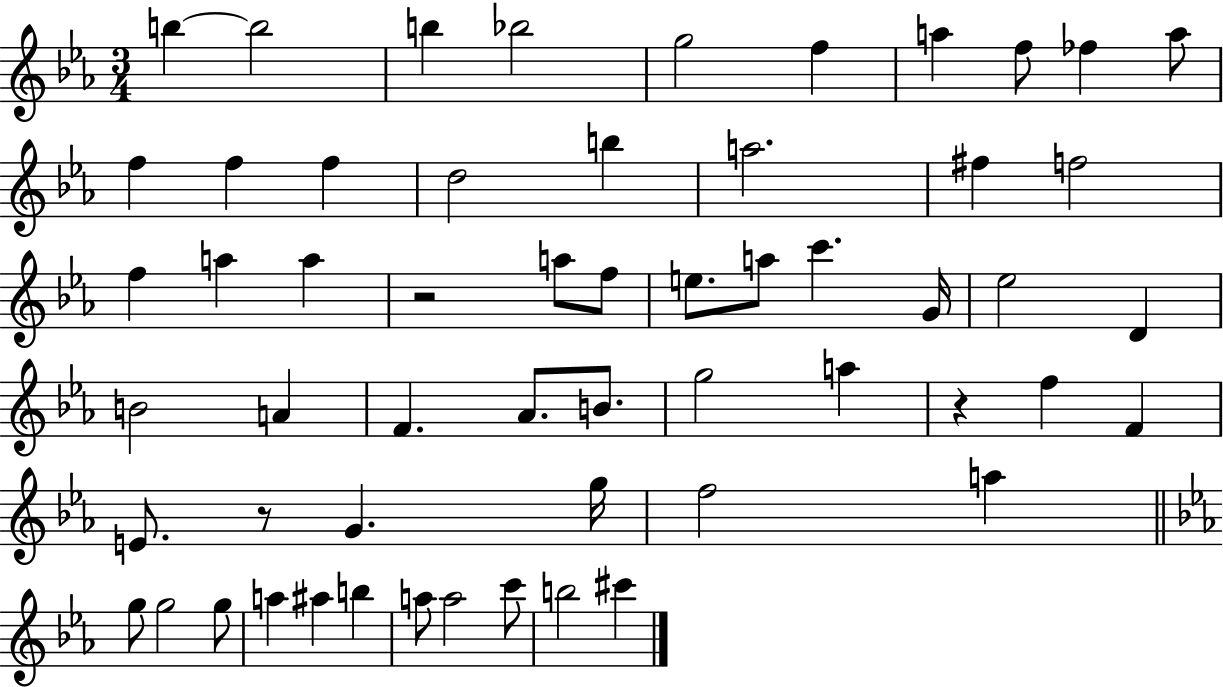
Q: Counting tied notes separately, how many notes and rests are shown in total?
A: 57